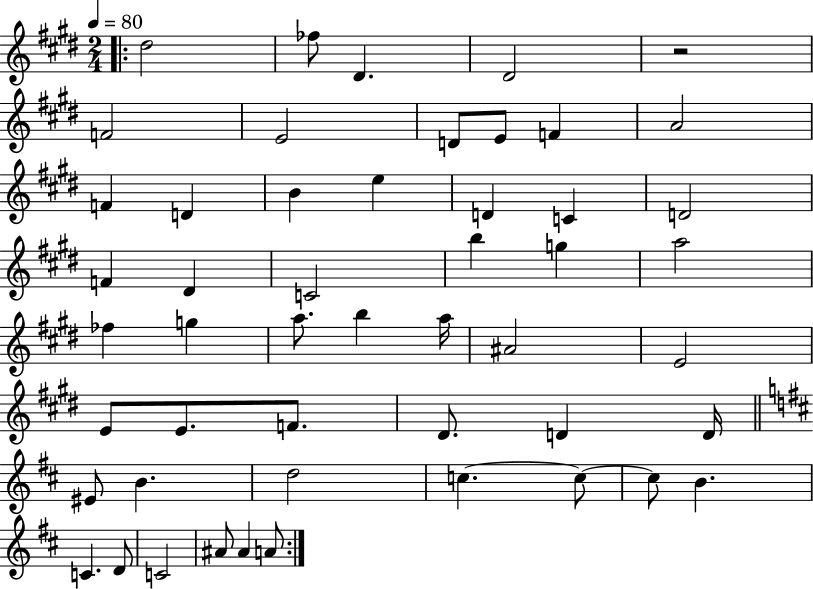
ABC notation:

X:1
T:
M:2/4
L:1/8
Q:1/4=80
K:E
|: d4 | _f D3 | D4 | z4 |
=F4 | E4 | =D E =F2 | A4 |
=F2 =D2 | B2 e2 | =D2 =C2 | =D4 |
=F2 D2 | =C4 | b2 =g2 | a4 |
_f2 =g2 | a3/2 b2 a/2 | ^A4 | E4 |
E E3/2 =F3/2 | D3/2 =D2 =D/2 ||
K:D
^E B3 | d4 | =c3- =c- | =c B3 |
=C3 D | =C4 | ^A ^A2 =A :|